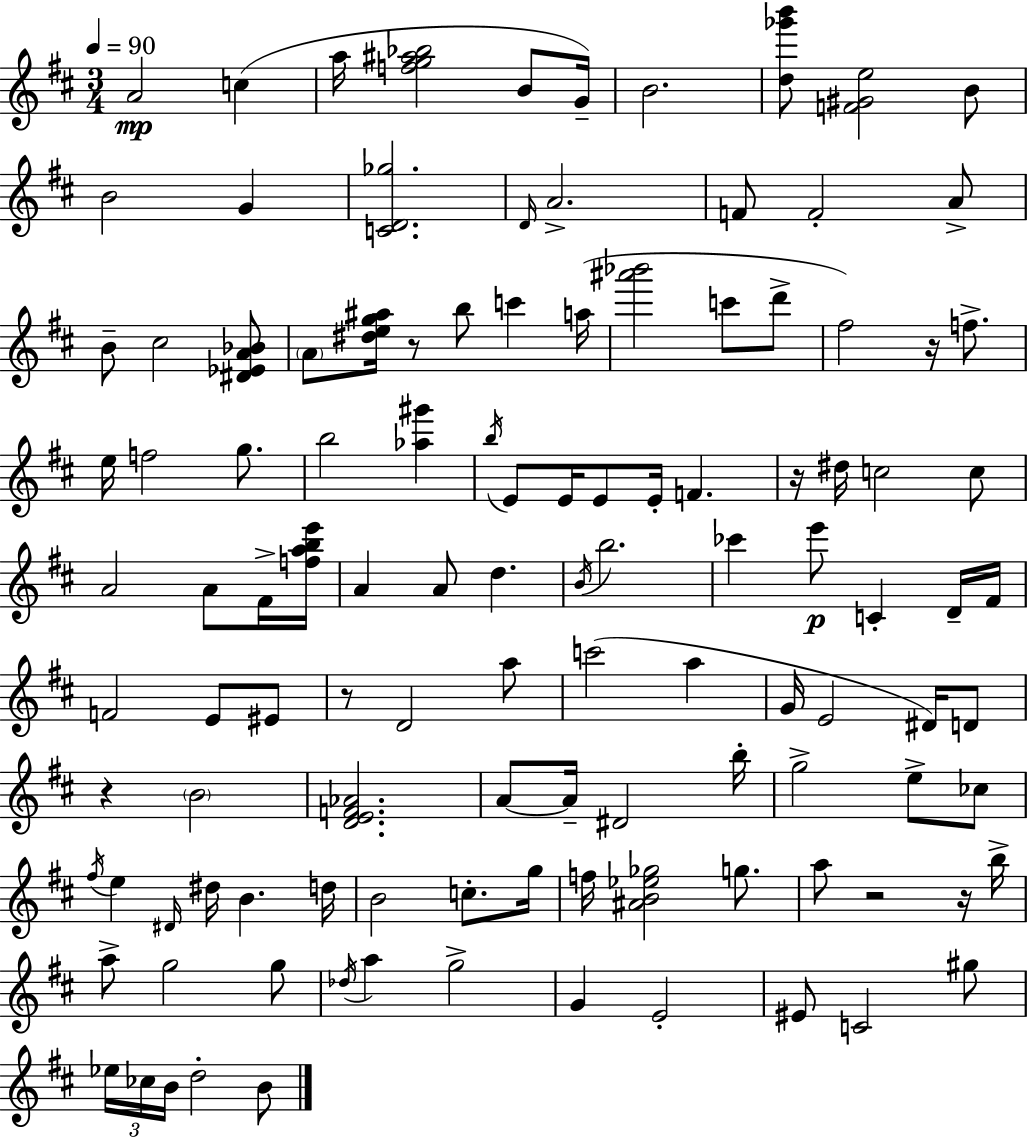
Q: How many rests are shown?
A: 7